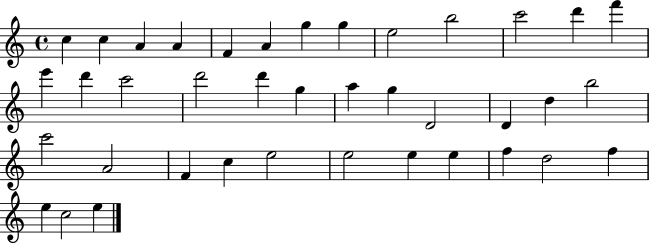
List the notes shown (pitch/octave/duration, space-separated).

C5/q C5/q A4/q A4/q F4/q A4/q G5/q G5/q E5/h B5/h C6/h D6/q F6/q E6/q D6/q C6/h D6/h D6/q G5/q A5/q G5/q D4/h D4/q D5/q B5/h C6/h A4/h F4/q C5/q E5/h E5/h E5/q E5/q F5/q D5/h F5/q E5/q C5/h E5/q